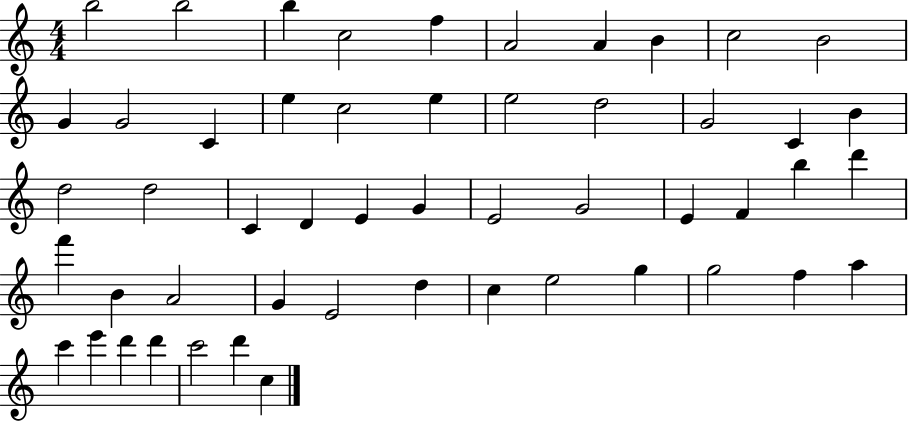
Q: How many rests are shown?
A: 0